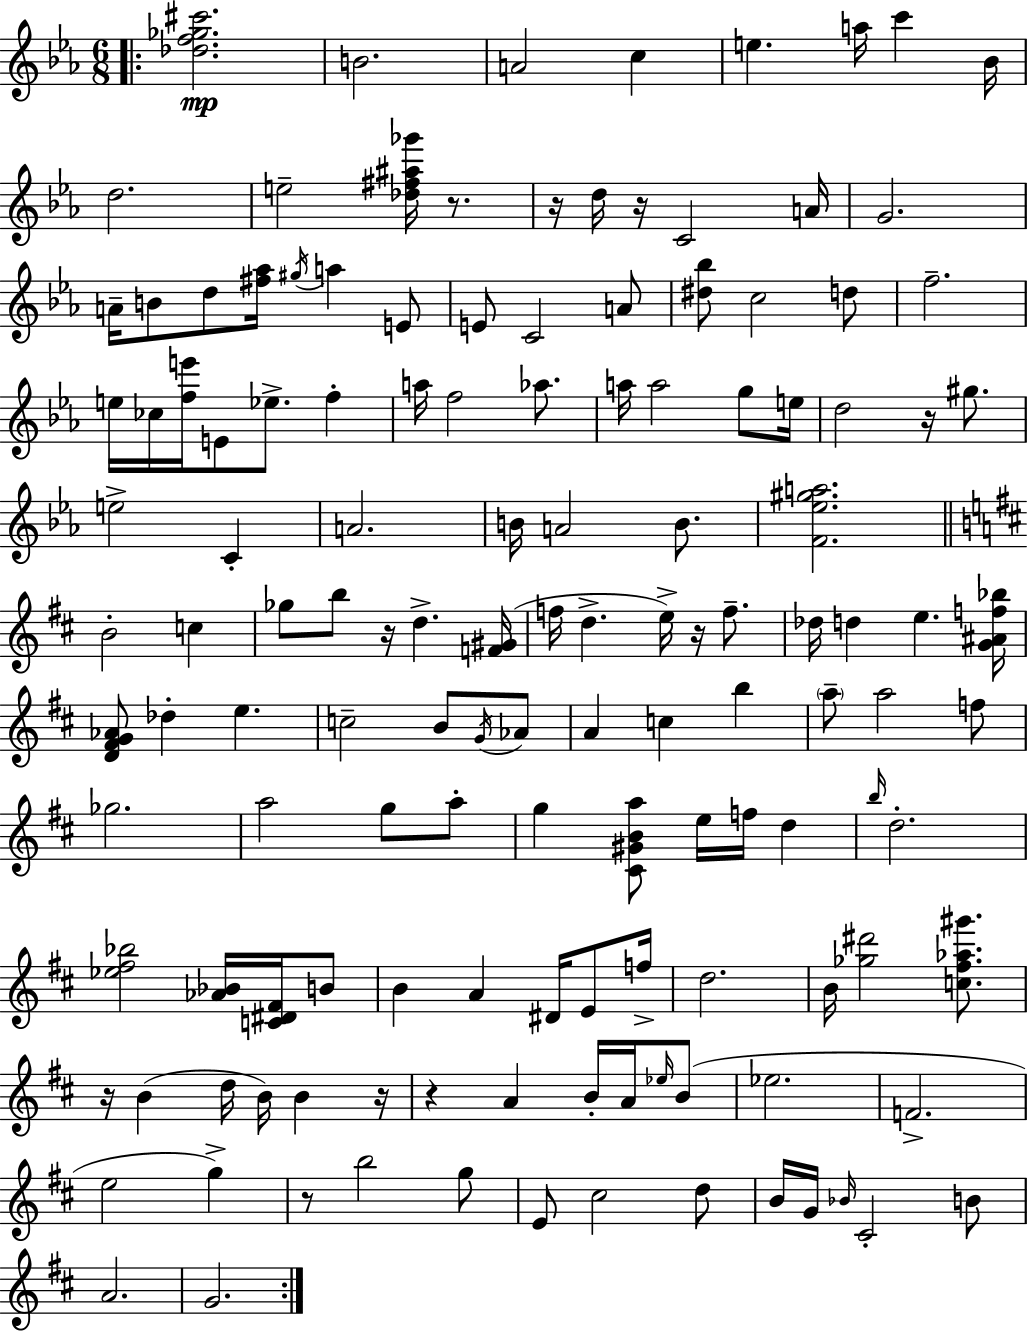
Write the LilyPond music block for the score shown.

{
  \clef treble
  \numericTimeSignature
  \time 6/8
  \key c \minor
  \repeat volta 2 { \bar ".|:" <des'' f'' ges'' cis'''>2.\mp | b'2. | a'2 c''4 | e''4. a''16 c'''4 bes'16 | \break d''2. | e''2-- <des'' fis'' ais'' ges'''>16 r8. | r16 d''16 r16 c'2 a'16 | g'2. | \break a'16-- b'8 d''8 <fis'' aes''>16 \acciaccatura { gis''16 } a''4 e'8 | e'8 c'2 a'8 | <dis'' bes''>8 c''2 d''8 | f''2.-- | \break e''16 ces''16 <f'' e'''>16 e'8 ees''8.-> f''4-. | a''16 f''2 aes''8. | a''16 a''2 g''8 e''16 | d''2 r16 gis''8. | \break e''2-> c'4-. | a'2. | b'16 a'2 b'8. | <f' ees'' gis'' a''>2. | \break \bar "||" \break \key d \major b'2-. c''4 | ges''8 b''8 r16 d''4.-> <f' gis'>16( | f''16 d''4.-> e''16->) r16 f''8.-- | des''16 d''4 e''4. <g' ais' f'' bes''>16 | \break <d' fis' g' aes'>8 des''4-. e''4. | c''2-- b'8 \acciaccatura { g'16 } aes'8 | a'4 c''4 b''4 | \parenthesize a''8-- a''2 f''8 | \break ges''2. | a''2 g''8 a''8-. | g''4 <cis' gis' b' a''>8 e''16 f''16 d''4 | \grace { b''16 } d''2.-. | \break <ees'' fis'' bes''>2 <aes' bes'>16 <c' dis' fis'>16 b'8 | b'4 a'4 dis'16 e'8 f''16-> | d''2. | b'16 <ges'' dis'''>2 <c'' fis'' aes'' gis'''>8. | \break r16 b'4( d''16 b'16) b'4 r16 | r4 a'4 b'16-. a'16 \grace { ees''16 }( b'8 | ees''2. | f'2.-> | \break e''2 g''4->) | r8 b''2 g''8 | e'8 cis''2 d''8 | b'16 g'16 \grace { bes'16 } cis'2-. b'8 | \break a'2. | g'2. | }
}